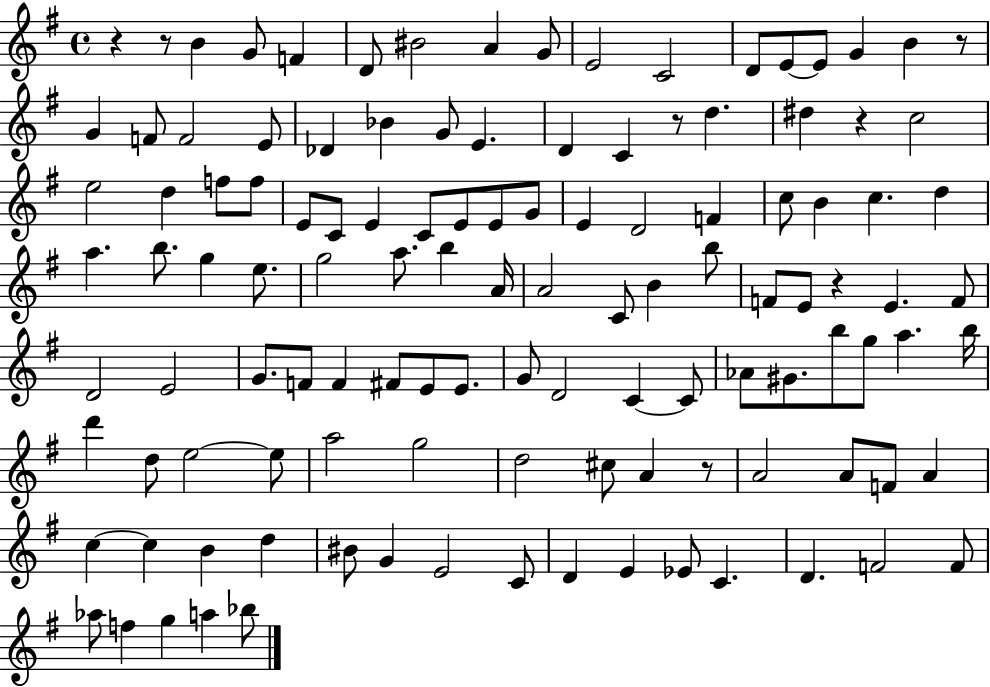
{
  \clef treble
  \time 4/4
  \defaultTimeSignature
  \key g \major
  r4 r8 b'4 g'8 f'4 | d'8 bis'2 a'4 g'8 | e'2 c'2 | d'8 e'8~ e'8 g'4 b'4 r8 | \break g'4 f'8 f'2 e'8 | des'4 bes'4 g'8 e'4. | d'4 c'4 r8 d''4. | dis''4 r4 c''2 | \break e''2 d''4 f''8 f''8 | e'8 c'8 e'4 c'8 e'8 e'8 g'8 | e'4 d'2 f'4 | c''8 b'4 c''4. d''4 | \break a''4. b''8. g''4 e''8. | g''2 a''8. b''4 a'16 | a'2 c'8 b'4 b''8 | f'8 e'8 r4 e'4. f'8 | \break d'2 e'2 | g'8. f'8 f'4 fis'8 e'8 e'8. | g'8 d'2 c'4~ c'8 | aes'8 gis'8. b''8 g''8 a''4. b''16 | \break d'''4 d''8 e''2~ e''8 | a''2 g''2 | d''2 cis''8 a'4 r8 | a'2 a'8 f'8 a'4 | \break c''4~ c''4 b'4 d''4 | bis'8 g'4 e'2 c'8 | d'4 e'4 ees'8 c'4. | d'4. f'2 f'8 | \break aes''8 f''4 g''4 a''4 bes''8 | \bar "|."
}